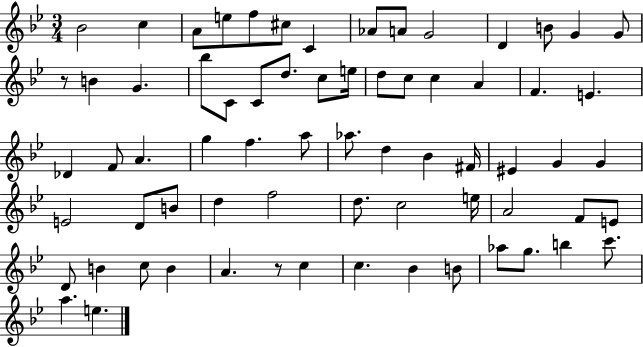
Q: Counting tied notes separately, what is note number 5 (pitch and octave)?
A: F5